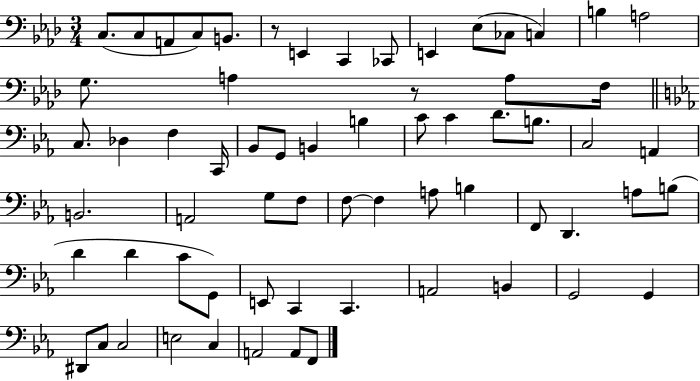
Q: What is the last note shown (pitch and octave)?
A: F2